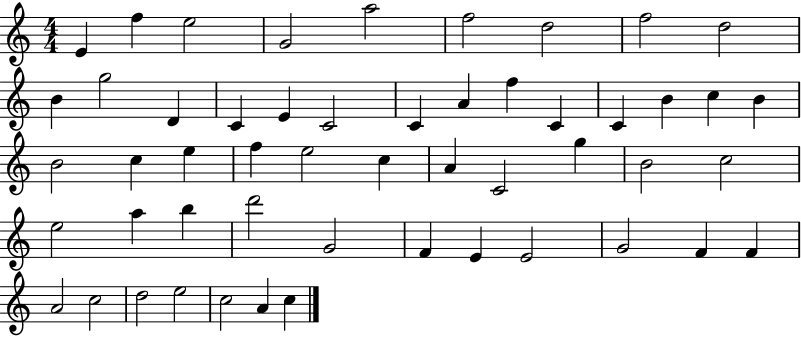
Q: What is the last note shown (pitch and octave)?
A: C5